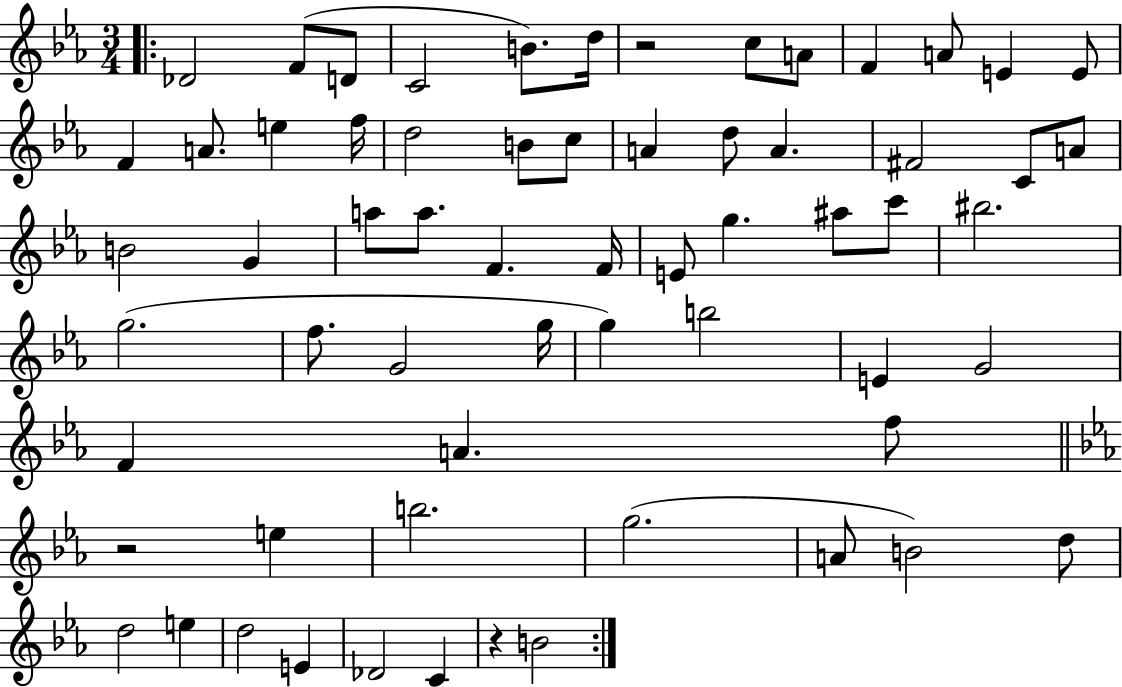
X:1
T:
M:3/4
L:1/8
K:Eb
|: _D4 (F =D | C4 =B3/2) d/2 | z4 c =A | F2 =A =E2 =E |
F2 =A3/2 =e2 f/2 | d4 =B c | =A2 d =A3 | ^F4 C =A |
=B4 G2 | =a =a3/2 F3 F/2 | =E g3 ^a c' | ^b6 |
(g6 | f3/2 G4 g/2 | g2) =b4 | =E2 G4 |
F2 =A3 f ||
K:Cm
z4 =e2 | =b6 | (g6 | =A =B4) d |
d4 =e2 | d4 =E2 | _D4 C2 | z2 =B4 :|